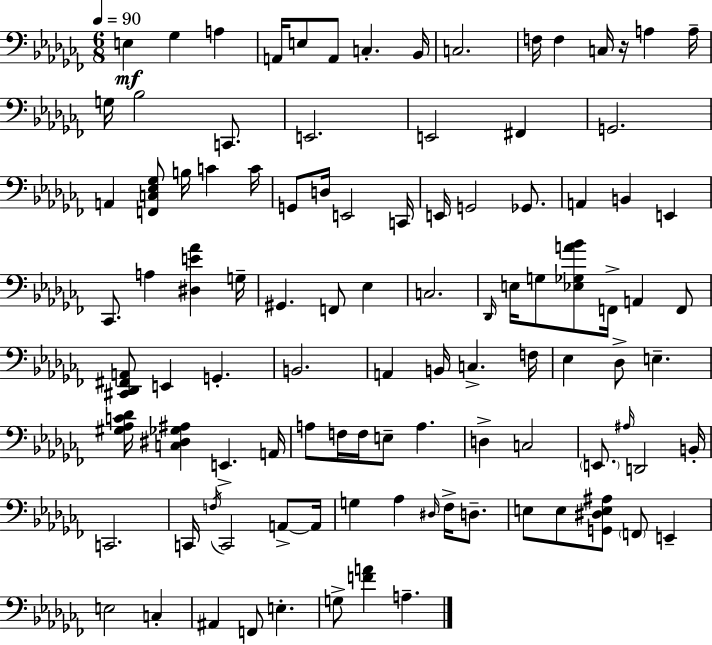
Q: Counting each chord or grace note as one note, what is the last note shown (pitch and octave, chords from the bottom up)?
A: A3